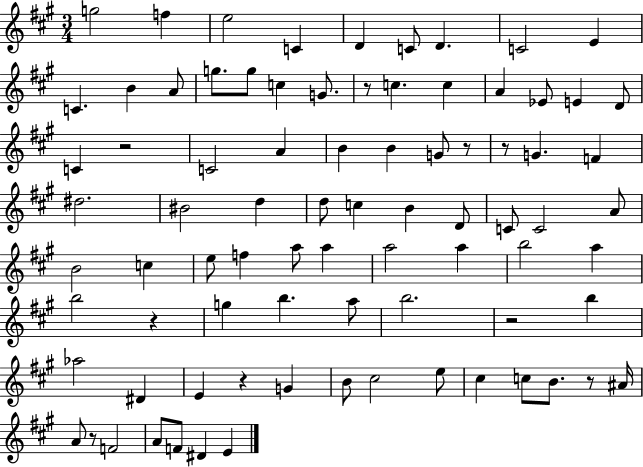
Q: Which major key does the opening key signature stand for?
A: A major